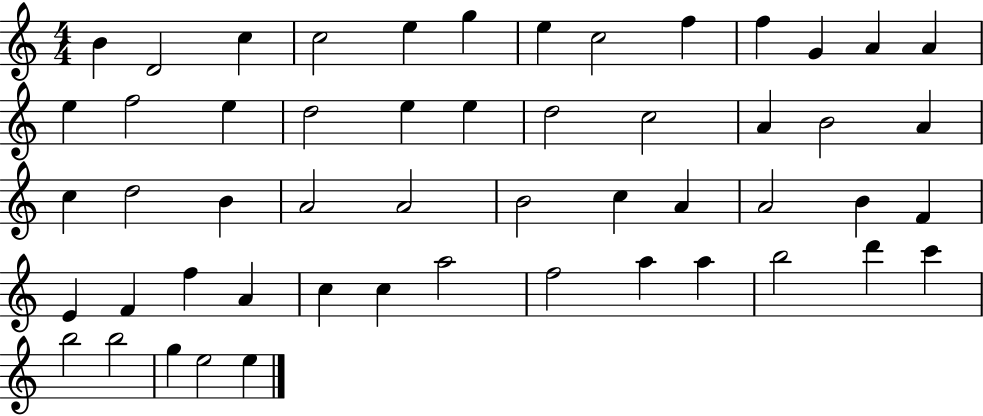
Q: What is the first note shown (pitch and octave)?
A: B4